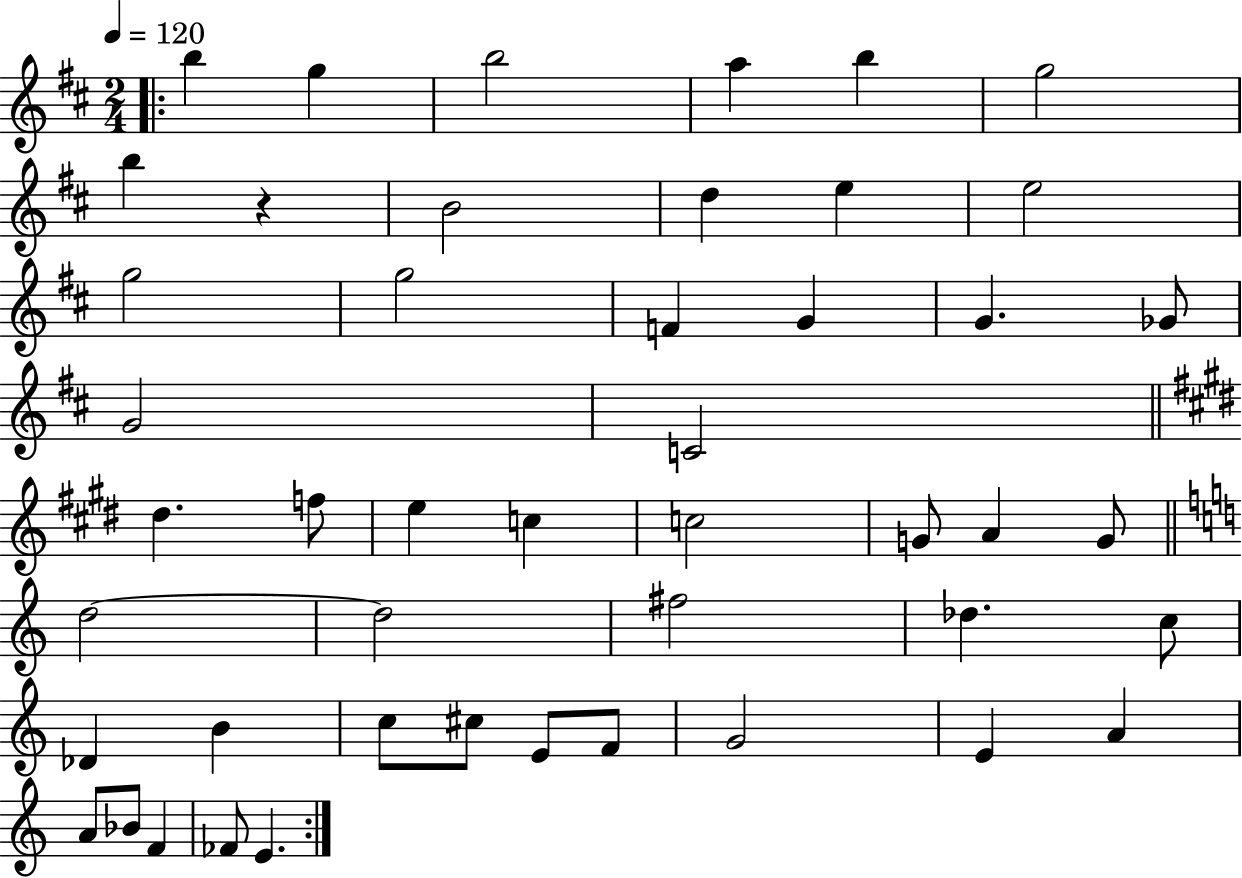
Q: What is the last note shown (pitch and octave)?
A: E4